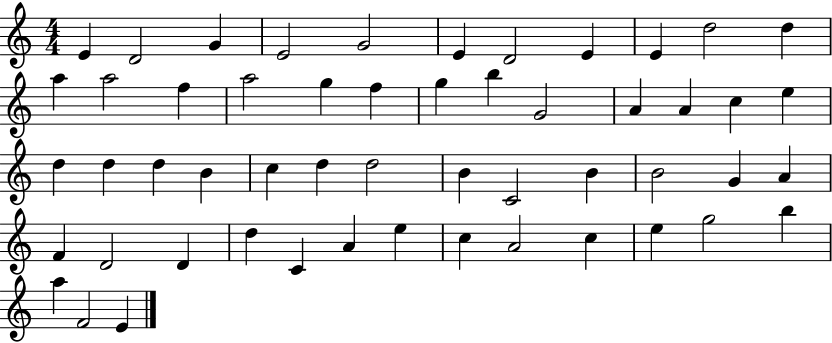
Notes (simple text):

E4/q D4/h G4/q E4/h G4/h E4/q D4/h E4/q E4/q D5/h D5/q A5/q A5/h F5/q A5/h G5/q F5/q G5/q B5/q G4/h A4/q A4/q C5/q E5/q D5/q D5/q D5/q B4/q C5/q D5/q D5/h B4/q C4/h B4/q B4/h G4/q A4/q F4/q D4/h D4/q D5/q C4/q A4/q E5/q C5/q A4/h C5/q E5/q G5/h B5/q A5/q F4/h E4/q